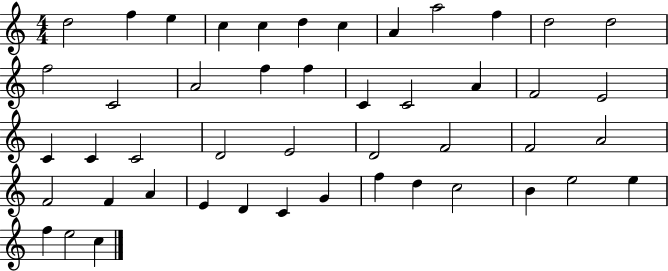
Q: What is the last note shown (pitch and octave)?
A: C5